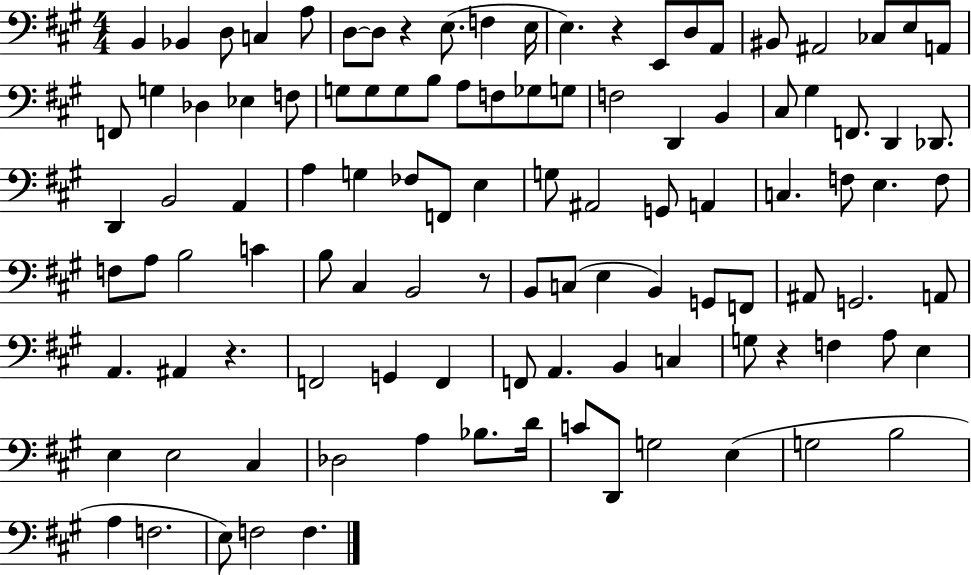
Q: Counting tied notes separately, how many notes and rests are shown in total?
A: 108